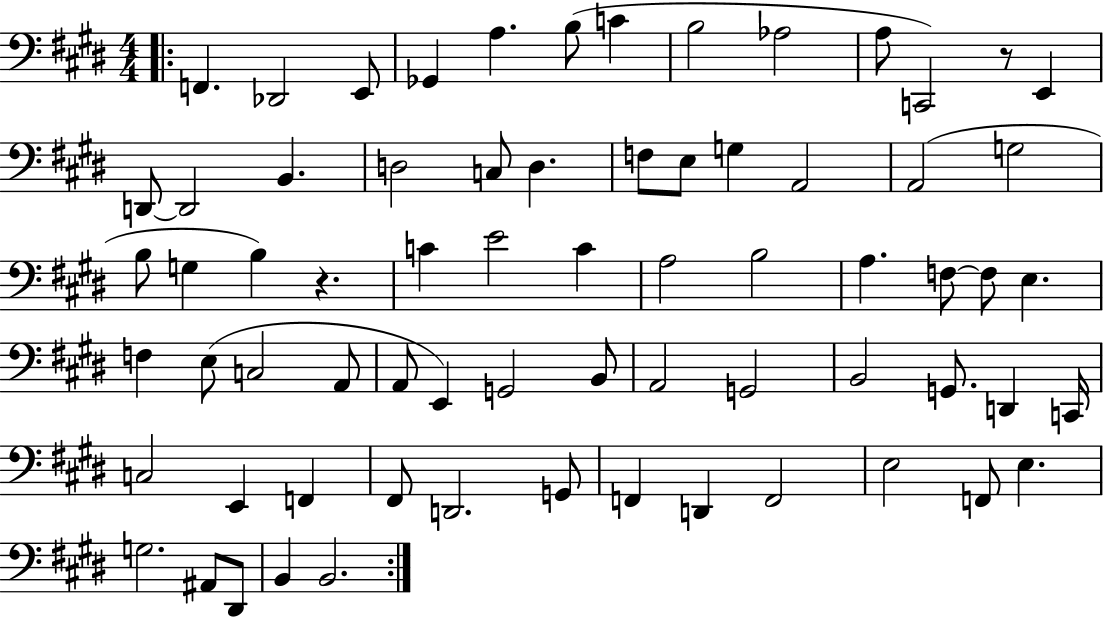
{
  \clef bass
  \numericTimeSignature
  \time 4/4
  \key e \major
  \repeat volta 2 { \bar ".|:" f,4. des,2 e,8 | ges,4 a4. b8( c'4 | b2 aes2 | a8 c,2) r8 e,4 | \break d,8~ d,2 b,4. | d2 c8 d4. | f8 e8 g4 a,2 | a,2( g2 | \break b8 g4 b4) r4. | c'4 e'2 c'4 | a2 b2 | a4. f8~ f8 e4. | \break f4 e8( c2 a,8 | a,8 e,4) g,2 b,8 | a,2 g,2 | b,2 g,8. d,4 c,16 | \break c2 e,4 f,4 | fis,8 d,2. g,8 | f,4 d,4 f,2 | e2 f,8 e4. | \break g2. ais,8 dis,8 | b,4 b,2. | }
}